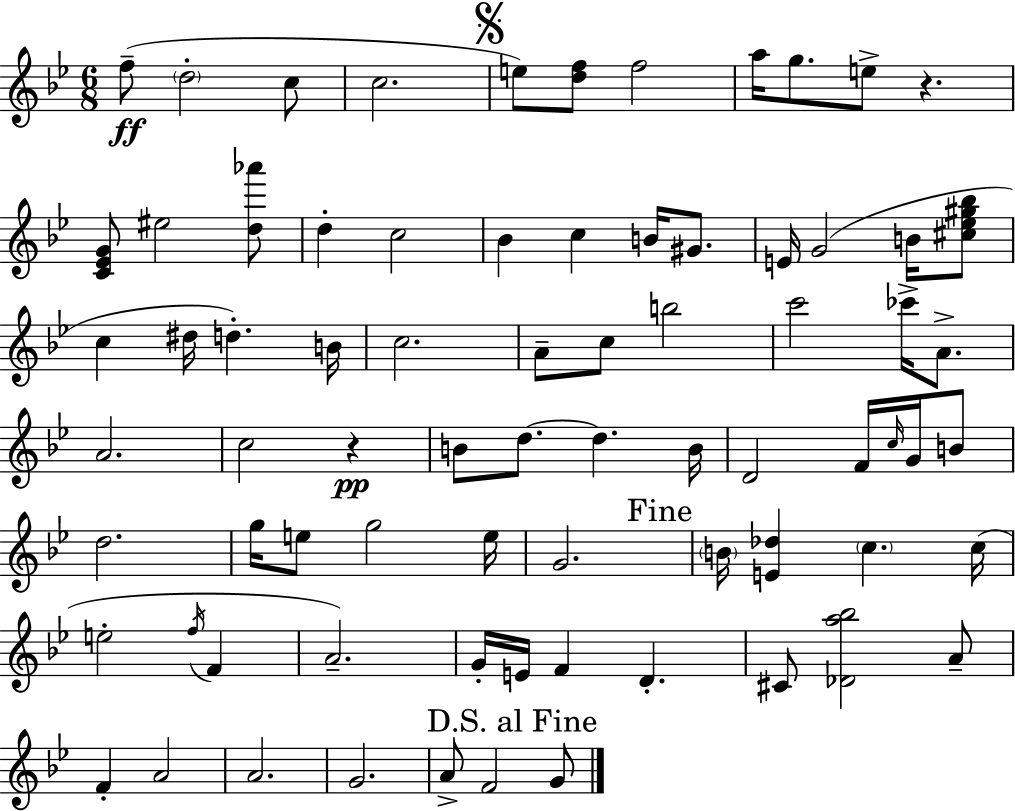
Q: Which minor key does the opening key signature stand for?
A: G minor